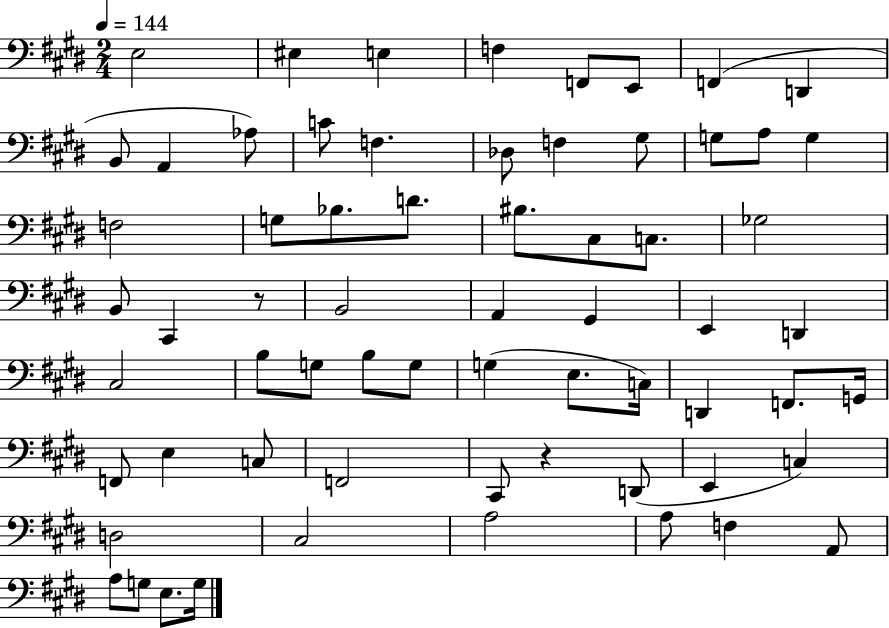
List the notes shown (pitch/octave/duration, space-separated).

E3/h E#3/q E3/q F3/q F2/e E2/e F2/q D2/q B2/e A2/q Ab3/e C4/e F3/q. Db3/e F3/q G#3/e G3/e A3/e G3/q F3/h G3/e Bb3/e. D4/e. B#3/e. C#3/e C3/e. Gb3/h B2/e C#2/q R/e B2/h A2/q G#2/q E2/q D2/q C#3/h B3/e G3/e B3/e G3/e G3/q E3/e. C3/s D2/q F2/e. G2/s F2/e E3/q C3/e F2/h C#2/e R/q D2/e E2/q C3/q D3/h C#3/h A3/h A3/e F3/q A2/e A3/e G3/e E3/e. G3/s